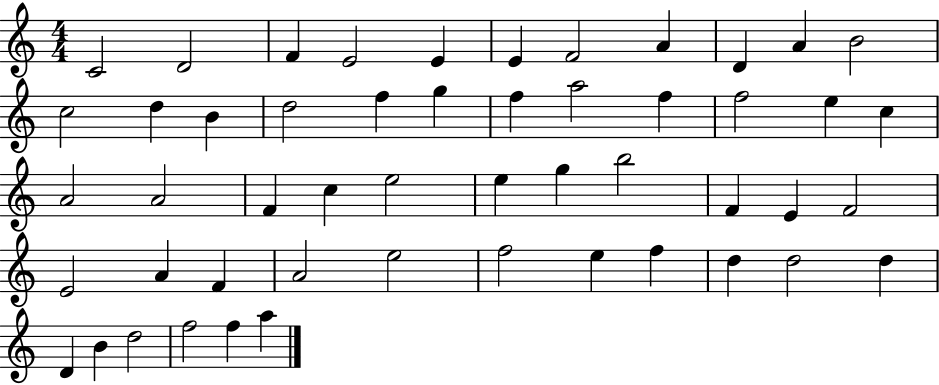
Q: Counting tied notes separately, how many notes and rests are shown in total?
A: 51